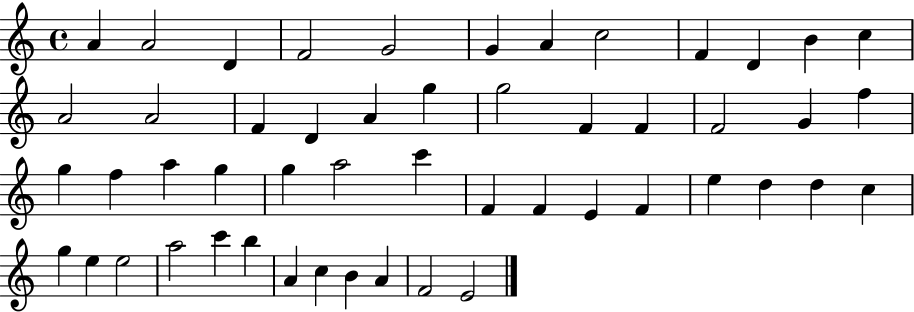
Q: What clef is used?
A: treble